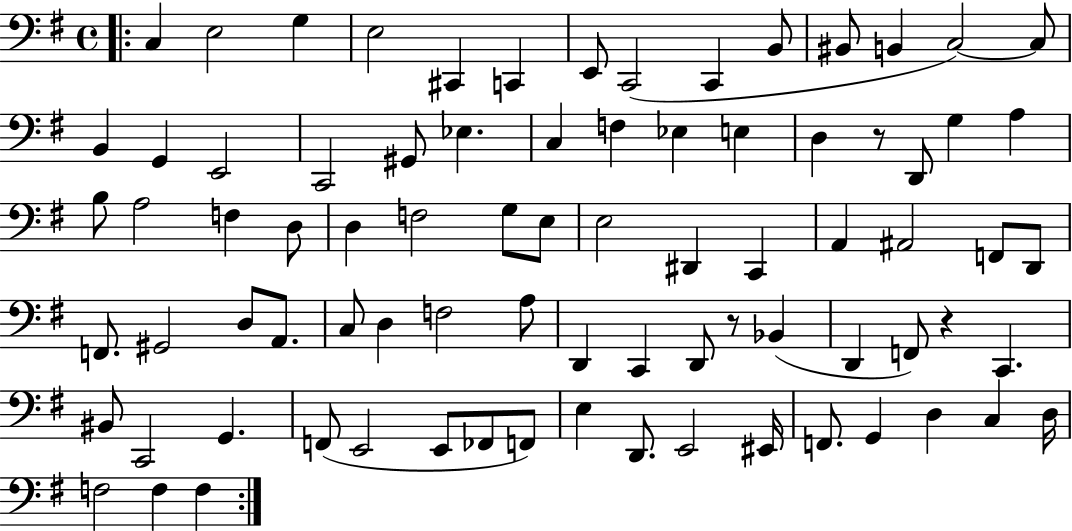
C3/q E3/h G3/q E3/h C#2/q C2/q E2/e C2/h C2/q B2/e B#2/e B2/q C3/h C3/e B2/q G2/q E2/h C2/h G#2/e Eb3/q. C3/q F3/q Eb3/q E3/q D3/q R/e D2/e G3/q A3/q B3/e A3/h F3/q D3/e D3/q F3/h G3/e E3/e E3/h D#2/q C2/q A2/q A#2/h F2/e D2/e F2/e. G#2/h D3/e A2/e. C3/e D3/q F3/h A3/e D2/q C2/q D2/e R/e Bb2/q D2/q F2/e R/q C2/q. B#2/e C2/h G2/q. F2/e E2/h E2/e Fb2/e F2/e E3/q D2/e. E2/h E#2/s F2/e. G2/q D3/q C3/q D3/s F3/h F3/q F3/q